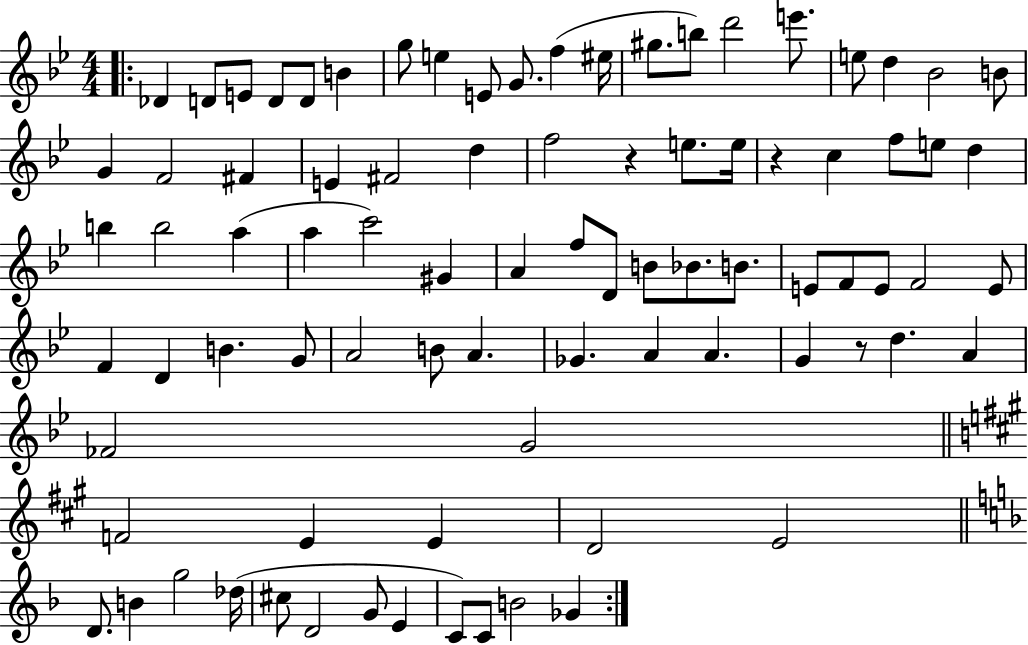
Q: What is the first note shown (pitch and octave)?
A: Db4